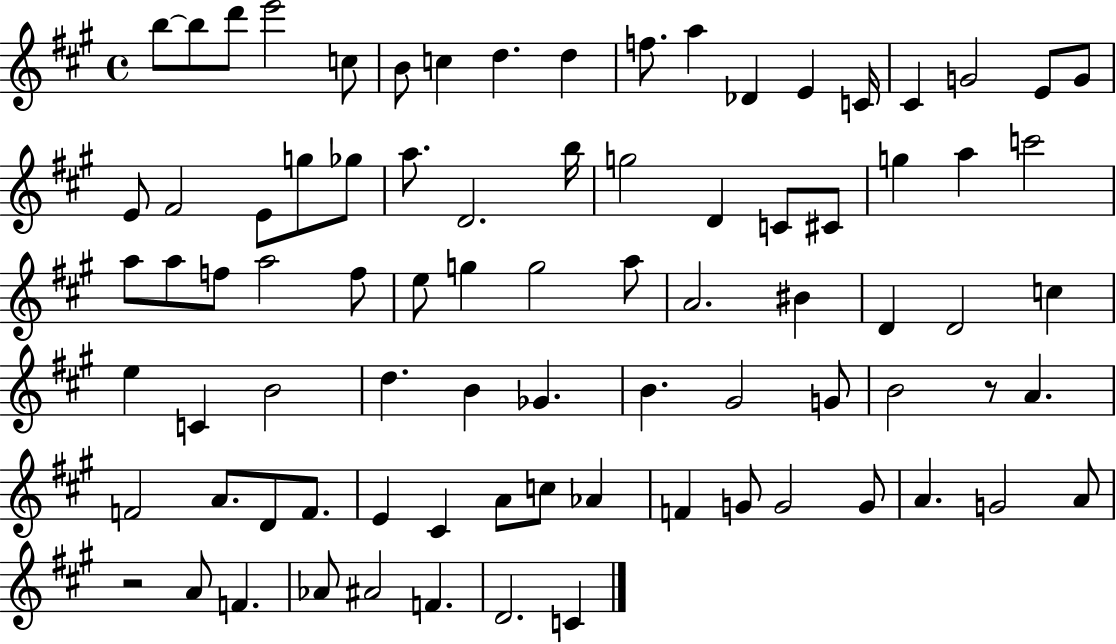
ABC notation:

X:1
T:
M:C
L:1/8
K:A
b- b d' e'4 =c | B =c2 d3 d2 | =f3/2 a2 _D2 E2 =C/2 | C2 =G4 E =G |
E F4 E =g _g | a3/2 D6 b/2 | =g4 D2 =C ^C | =g2 a2 =c'4 |
a a =f a4 =f | e =g2 =g4 a | A6 ^B2 | D2 D4 =c2 |
e2 =C2 B4 | d3 B2 _G3 | B3 G4 =G | B4 z A3 |
=F4 A3/2 D =F3/2 | E2 C2 A =c _A2 | =F2 =G =G4 =G | A3 =G4 A |
z4 A =F3 | _A ^A4 =F3 | D6 =C2 |]